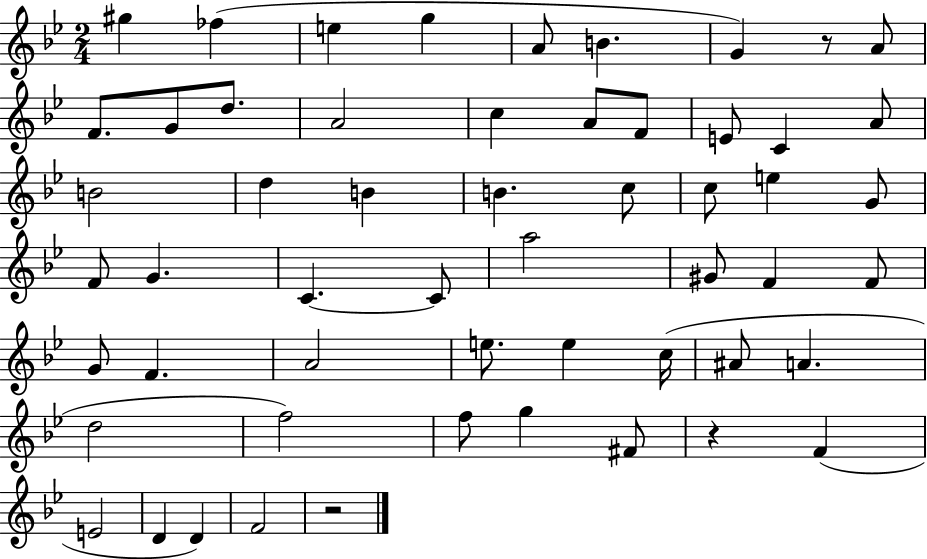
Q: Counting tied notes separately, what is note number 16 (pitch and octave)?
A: E4